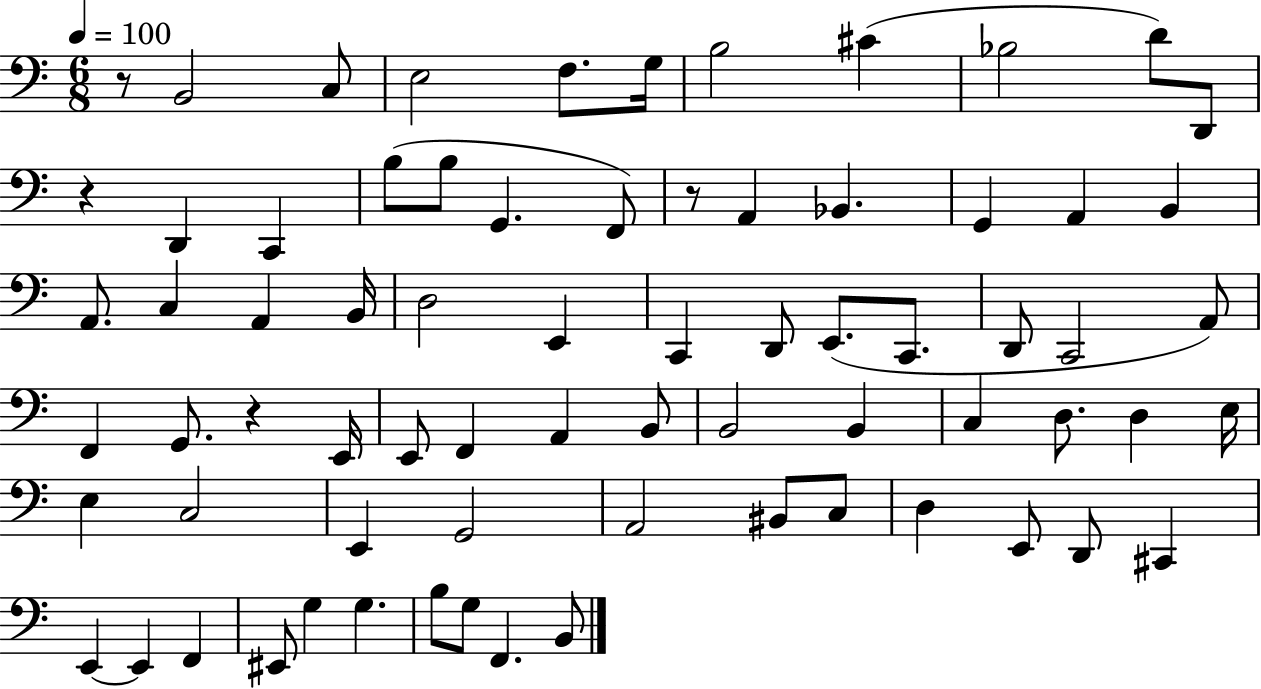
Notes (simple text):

R/e B2/h C3/e E3/h F3/e. G3/s B3/h C#4/q Bb3/h D4/e D2/e R/q D2/q C2/q B3/e B3/e G2/q. F2/e R/e A2/q Bb2/q. G2/q A2/q B2/q A2/e. C3/q A2/q B2/s D3/h E2/q C2/q D2/e E2/e. C2/e. D2/e C2/h A2/e F2/q G2/e. R/q E2/s E2/e F2/q A2/q B2/e B2/h B2/q C3/q D3/e. D3/q E3/s E3/q C3/h E2/q G2/h A2/h B#2/e C3/e D3/q E2/e D2/e C#2/q E2/q E2/q F2/q E#2/e G3/q G3/q. B3/e G3/e F2/q. B2/e